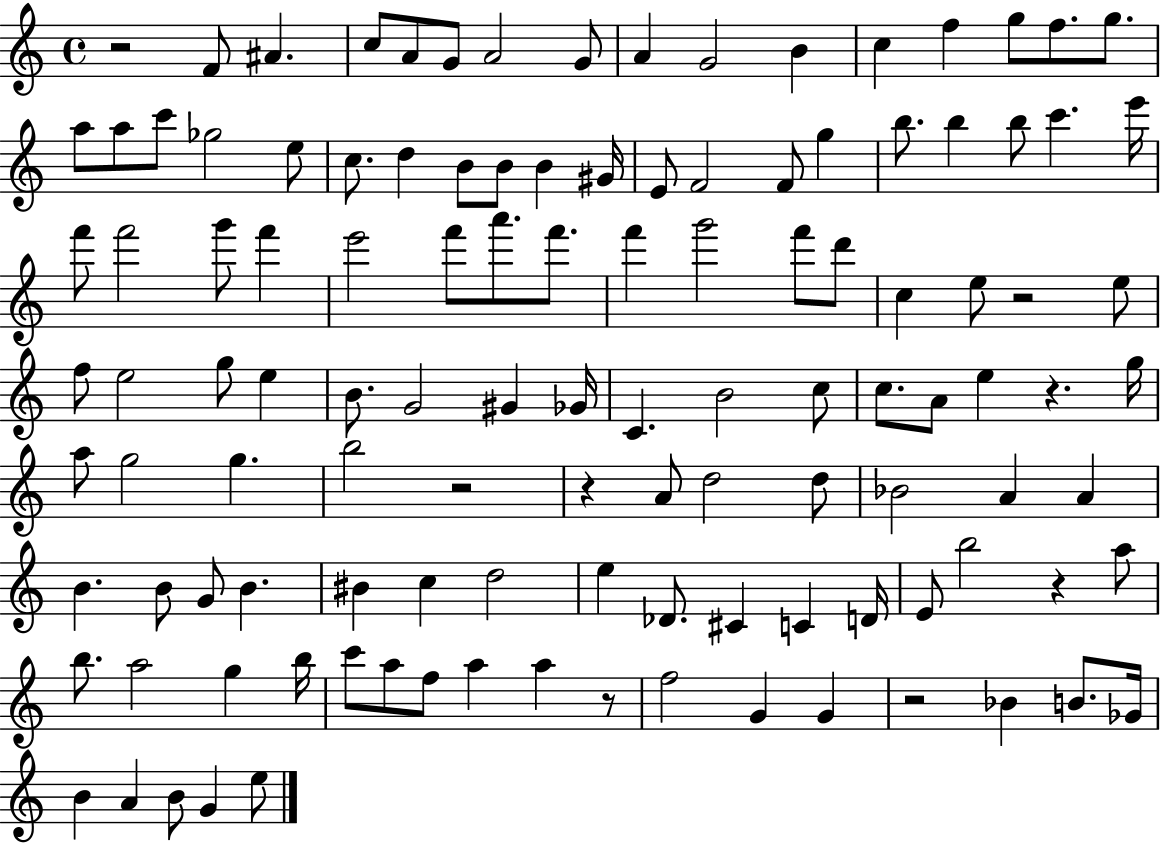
R/h F4/e A#4/q. C5/e A4/e G4/e A4/h G4/e A4/q G4/h B4/q C5/q F5/q G5/e F5/e. G5/e. A5/e A5/e C6/e Gb5/h E5/e C5/e. D5/q B4/e B4/e B4/q G#4/s E4/e F4/h F4/e G5/q B5/e. B5/q B5/e C6/q. E6/s F6/e F6/h G6/e F6/q E6/h F6/e A6/e. F6/e. F6/q G6/h F6/e D6/e C5/q E5/e R/h E5/e F5/e E5/h G5/e E5/q B4/e. G4/h G#4/q Gb4/s C4/q. B4/h C5/e C5/e. A4/e E5/q R/q. G5/s A5/e G5/h G5/q. B5/h R/h R/q A4/e D5/h D5/e Bb4/h A4/q A4/q B4/q. B4/e G4/e B4/q. B#4/q C5/q D5/h E5/q Db4/e. C#4/q C4/q D4/s E4/e B5/h R/q A5/e B5/e. A5/h G5/q B5/s C6/e A5/e F5/e A5/q A5/q R/e F5/h G4/q G4/q R/h Bb4/q B4/e. Gb4/s B4/q A4/q B4/e G4/q E5/e